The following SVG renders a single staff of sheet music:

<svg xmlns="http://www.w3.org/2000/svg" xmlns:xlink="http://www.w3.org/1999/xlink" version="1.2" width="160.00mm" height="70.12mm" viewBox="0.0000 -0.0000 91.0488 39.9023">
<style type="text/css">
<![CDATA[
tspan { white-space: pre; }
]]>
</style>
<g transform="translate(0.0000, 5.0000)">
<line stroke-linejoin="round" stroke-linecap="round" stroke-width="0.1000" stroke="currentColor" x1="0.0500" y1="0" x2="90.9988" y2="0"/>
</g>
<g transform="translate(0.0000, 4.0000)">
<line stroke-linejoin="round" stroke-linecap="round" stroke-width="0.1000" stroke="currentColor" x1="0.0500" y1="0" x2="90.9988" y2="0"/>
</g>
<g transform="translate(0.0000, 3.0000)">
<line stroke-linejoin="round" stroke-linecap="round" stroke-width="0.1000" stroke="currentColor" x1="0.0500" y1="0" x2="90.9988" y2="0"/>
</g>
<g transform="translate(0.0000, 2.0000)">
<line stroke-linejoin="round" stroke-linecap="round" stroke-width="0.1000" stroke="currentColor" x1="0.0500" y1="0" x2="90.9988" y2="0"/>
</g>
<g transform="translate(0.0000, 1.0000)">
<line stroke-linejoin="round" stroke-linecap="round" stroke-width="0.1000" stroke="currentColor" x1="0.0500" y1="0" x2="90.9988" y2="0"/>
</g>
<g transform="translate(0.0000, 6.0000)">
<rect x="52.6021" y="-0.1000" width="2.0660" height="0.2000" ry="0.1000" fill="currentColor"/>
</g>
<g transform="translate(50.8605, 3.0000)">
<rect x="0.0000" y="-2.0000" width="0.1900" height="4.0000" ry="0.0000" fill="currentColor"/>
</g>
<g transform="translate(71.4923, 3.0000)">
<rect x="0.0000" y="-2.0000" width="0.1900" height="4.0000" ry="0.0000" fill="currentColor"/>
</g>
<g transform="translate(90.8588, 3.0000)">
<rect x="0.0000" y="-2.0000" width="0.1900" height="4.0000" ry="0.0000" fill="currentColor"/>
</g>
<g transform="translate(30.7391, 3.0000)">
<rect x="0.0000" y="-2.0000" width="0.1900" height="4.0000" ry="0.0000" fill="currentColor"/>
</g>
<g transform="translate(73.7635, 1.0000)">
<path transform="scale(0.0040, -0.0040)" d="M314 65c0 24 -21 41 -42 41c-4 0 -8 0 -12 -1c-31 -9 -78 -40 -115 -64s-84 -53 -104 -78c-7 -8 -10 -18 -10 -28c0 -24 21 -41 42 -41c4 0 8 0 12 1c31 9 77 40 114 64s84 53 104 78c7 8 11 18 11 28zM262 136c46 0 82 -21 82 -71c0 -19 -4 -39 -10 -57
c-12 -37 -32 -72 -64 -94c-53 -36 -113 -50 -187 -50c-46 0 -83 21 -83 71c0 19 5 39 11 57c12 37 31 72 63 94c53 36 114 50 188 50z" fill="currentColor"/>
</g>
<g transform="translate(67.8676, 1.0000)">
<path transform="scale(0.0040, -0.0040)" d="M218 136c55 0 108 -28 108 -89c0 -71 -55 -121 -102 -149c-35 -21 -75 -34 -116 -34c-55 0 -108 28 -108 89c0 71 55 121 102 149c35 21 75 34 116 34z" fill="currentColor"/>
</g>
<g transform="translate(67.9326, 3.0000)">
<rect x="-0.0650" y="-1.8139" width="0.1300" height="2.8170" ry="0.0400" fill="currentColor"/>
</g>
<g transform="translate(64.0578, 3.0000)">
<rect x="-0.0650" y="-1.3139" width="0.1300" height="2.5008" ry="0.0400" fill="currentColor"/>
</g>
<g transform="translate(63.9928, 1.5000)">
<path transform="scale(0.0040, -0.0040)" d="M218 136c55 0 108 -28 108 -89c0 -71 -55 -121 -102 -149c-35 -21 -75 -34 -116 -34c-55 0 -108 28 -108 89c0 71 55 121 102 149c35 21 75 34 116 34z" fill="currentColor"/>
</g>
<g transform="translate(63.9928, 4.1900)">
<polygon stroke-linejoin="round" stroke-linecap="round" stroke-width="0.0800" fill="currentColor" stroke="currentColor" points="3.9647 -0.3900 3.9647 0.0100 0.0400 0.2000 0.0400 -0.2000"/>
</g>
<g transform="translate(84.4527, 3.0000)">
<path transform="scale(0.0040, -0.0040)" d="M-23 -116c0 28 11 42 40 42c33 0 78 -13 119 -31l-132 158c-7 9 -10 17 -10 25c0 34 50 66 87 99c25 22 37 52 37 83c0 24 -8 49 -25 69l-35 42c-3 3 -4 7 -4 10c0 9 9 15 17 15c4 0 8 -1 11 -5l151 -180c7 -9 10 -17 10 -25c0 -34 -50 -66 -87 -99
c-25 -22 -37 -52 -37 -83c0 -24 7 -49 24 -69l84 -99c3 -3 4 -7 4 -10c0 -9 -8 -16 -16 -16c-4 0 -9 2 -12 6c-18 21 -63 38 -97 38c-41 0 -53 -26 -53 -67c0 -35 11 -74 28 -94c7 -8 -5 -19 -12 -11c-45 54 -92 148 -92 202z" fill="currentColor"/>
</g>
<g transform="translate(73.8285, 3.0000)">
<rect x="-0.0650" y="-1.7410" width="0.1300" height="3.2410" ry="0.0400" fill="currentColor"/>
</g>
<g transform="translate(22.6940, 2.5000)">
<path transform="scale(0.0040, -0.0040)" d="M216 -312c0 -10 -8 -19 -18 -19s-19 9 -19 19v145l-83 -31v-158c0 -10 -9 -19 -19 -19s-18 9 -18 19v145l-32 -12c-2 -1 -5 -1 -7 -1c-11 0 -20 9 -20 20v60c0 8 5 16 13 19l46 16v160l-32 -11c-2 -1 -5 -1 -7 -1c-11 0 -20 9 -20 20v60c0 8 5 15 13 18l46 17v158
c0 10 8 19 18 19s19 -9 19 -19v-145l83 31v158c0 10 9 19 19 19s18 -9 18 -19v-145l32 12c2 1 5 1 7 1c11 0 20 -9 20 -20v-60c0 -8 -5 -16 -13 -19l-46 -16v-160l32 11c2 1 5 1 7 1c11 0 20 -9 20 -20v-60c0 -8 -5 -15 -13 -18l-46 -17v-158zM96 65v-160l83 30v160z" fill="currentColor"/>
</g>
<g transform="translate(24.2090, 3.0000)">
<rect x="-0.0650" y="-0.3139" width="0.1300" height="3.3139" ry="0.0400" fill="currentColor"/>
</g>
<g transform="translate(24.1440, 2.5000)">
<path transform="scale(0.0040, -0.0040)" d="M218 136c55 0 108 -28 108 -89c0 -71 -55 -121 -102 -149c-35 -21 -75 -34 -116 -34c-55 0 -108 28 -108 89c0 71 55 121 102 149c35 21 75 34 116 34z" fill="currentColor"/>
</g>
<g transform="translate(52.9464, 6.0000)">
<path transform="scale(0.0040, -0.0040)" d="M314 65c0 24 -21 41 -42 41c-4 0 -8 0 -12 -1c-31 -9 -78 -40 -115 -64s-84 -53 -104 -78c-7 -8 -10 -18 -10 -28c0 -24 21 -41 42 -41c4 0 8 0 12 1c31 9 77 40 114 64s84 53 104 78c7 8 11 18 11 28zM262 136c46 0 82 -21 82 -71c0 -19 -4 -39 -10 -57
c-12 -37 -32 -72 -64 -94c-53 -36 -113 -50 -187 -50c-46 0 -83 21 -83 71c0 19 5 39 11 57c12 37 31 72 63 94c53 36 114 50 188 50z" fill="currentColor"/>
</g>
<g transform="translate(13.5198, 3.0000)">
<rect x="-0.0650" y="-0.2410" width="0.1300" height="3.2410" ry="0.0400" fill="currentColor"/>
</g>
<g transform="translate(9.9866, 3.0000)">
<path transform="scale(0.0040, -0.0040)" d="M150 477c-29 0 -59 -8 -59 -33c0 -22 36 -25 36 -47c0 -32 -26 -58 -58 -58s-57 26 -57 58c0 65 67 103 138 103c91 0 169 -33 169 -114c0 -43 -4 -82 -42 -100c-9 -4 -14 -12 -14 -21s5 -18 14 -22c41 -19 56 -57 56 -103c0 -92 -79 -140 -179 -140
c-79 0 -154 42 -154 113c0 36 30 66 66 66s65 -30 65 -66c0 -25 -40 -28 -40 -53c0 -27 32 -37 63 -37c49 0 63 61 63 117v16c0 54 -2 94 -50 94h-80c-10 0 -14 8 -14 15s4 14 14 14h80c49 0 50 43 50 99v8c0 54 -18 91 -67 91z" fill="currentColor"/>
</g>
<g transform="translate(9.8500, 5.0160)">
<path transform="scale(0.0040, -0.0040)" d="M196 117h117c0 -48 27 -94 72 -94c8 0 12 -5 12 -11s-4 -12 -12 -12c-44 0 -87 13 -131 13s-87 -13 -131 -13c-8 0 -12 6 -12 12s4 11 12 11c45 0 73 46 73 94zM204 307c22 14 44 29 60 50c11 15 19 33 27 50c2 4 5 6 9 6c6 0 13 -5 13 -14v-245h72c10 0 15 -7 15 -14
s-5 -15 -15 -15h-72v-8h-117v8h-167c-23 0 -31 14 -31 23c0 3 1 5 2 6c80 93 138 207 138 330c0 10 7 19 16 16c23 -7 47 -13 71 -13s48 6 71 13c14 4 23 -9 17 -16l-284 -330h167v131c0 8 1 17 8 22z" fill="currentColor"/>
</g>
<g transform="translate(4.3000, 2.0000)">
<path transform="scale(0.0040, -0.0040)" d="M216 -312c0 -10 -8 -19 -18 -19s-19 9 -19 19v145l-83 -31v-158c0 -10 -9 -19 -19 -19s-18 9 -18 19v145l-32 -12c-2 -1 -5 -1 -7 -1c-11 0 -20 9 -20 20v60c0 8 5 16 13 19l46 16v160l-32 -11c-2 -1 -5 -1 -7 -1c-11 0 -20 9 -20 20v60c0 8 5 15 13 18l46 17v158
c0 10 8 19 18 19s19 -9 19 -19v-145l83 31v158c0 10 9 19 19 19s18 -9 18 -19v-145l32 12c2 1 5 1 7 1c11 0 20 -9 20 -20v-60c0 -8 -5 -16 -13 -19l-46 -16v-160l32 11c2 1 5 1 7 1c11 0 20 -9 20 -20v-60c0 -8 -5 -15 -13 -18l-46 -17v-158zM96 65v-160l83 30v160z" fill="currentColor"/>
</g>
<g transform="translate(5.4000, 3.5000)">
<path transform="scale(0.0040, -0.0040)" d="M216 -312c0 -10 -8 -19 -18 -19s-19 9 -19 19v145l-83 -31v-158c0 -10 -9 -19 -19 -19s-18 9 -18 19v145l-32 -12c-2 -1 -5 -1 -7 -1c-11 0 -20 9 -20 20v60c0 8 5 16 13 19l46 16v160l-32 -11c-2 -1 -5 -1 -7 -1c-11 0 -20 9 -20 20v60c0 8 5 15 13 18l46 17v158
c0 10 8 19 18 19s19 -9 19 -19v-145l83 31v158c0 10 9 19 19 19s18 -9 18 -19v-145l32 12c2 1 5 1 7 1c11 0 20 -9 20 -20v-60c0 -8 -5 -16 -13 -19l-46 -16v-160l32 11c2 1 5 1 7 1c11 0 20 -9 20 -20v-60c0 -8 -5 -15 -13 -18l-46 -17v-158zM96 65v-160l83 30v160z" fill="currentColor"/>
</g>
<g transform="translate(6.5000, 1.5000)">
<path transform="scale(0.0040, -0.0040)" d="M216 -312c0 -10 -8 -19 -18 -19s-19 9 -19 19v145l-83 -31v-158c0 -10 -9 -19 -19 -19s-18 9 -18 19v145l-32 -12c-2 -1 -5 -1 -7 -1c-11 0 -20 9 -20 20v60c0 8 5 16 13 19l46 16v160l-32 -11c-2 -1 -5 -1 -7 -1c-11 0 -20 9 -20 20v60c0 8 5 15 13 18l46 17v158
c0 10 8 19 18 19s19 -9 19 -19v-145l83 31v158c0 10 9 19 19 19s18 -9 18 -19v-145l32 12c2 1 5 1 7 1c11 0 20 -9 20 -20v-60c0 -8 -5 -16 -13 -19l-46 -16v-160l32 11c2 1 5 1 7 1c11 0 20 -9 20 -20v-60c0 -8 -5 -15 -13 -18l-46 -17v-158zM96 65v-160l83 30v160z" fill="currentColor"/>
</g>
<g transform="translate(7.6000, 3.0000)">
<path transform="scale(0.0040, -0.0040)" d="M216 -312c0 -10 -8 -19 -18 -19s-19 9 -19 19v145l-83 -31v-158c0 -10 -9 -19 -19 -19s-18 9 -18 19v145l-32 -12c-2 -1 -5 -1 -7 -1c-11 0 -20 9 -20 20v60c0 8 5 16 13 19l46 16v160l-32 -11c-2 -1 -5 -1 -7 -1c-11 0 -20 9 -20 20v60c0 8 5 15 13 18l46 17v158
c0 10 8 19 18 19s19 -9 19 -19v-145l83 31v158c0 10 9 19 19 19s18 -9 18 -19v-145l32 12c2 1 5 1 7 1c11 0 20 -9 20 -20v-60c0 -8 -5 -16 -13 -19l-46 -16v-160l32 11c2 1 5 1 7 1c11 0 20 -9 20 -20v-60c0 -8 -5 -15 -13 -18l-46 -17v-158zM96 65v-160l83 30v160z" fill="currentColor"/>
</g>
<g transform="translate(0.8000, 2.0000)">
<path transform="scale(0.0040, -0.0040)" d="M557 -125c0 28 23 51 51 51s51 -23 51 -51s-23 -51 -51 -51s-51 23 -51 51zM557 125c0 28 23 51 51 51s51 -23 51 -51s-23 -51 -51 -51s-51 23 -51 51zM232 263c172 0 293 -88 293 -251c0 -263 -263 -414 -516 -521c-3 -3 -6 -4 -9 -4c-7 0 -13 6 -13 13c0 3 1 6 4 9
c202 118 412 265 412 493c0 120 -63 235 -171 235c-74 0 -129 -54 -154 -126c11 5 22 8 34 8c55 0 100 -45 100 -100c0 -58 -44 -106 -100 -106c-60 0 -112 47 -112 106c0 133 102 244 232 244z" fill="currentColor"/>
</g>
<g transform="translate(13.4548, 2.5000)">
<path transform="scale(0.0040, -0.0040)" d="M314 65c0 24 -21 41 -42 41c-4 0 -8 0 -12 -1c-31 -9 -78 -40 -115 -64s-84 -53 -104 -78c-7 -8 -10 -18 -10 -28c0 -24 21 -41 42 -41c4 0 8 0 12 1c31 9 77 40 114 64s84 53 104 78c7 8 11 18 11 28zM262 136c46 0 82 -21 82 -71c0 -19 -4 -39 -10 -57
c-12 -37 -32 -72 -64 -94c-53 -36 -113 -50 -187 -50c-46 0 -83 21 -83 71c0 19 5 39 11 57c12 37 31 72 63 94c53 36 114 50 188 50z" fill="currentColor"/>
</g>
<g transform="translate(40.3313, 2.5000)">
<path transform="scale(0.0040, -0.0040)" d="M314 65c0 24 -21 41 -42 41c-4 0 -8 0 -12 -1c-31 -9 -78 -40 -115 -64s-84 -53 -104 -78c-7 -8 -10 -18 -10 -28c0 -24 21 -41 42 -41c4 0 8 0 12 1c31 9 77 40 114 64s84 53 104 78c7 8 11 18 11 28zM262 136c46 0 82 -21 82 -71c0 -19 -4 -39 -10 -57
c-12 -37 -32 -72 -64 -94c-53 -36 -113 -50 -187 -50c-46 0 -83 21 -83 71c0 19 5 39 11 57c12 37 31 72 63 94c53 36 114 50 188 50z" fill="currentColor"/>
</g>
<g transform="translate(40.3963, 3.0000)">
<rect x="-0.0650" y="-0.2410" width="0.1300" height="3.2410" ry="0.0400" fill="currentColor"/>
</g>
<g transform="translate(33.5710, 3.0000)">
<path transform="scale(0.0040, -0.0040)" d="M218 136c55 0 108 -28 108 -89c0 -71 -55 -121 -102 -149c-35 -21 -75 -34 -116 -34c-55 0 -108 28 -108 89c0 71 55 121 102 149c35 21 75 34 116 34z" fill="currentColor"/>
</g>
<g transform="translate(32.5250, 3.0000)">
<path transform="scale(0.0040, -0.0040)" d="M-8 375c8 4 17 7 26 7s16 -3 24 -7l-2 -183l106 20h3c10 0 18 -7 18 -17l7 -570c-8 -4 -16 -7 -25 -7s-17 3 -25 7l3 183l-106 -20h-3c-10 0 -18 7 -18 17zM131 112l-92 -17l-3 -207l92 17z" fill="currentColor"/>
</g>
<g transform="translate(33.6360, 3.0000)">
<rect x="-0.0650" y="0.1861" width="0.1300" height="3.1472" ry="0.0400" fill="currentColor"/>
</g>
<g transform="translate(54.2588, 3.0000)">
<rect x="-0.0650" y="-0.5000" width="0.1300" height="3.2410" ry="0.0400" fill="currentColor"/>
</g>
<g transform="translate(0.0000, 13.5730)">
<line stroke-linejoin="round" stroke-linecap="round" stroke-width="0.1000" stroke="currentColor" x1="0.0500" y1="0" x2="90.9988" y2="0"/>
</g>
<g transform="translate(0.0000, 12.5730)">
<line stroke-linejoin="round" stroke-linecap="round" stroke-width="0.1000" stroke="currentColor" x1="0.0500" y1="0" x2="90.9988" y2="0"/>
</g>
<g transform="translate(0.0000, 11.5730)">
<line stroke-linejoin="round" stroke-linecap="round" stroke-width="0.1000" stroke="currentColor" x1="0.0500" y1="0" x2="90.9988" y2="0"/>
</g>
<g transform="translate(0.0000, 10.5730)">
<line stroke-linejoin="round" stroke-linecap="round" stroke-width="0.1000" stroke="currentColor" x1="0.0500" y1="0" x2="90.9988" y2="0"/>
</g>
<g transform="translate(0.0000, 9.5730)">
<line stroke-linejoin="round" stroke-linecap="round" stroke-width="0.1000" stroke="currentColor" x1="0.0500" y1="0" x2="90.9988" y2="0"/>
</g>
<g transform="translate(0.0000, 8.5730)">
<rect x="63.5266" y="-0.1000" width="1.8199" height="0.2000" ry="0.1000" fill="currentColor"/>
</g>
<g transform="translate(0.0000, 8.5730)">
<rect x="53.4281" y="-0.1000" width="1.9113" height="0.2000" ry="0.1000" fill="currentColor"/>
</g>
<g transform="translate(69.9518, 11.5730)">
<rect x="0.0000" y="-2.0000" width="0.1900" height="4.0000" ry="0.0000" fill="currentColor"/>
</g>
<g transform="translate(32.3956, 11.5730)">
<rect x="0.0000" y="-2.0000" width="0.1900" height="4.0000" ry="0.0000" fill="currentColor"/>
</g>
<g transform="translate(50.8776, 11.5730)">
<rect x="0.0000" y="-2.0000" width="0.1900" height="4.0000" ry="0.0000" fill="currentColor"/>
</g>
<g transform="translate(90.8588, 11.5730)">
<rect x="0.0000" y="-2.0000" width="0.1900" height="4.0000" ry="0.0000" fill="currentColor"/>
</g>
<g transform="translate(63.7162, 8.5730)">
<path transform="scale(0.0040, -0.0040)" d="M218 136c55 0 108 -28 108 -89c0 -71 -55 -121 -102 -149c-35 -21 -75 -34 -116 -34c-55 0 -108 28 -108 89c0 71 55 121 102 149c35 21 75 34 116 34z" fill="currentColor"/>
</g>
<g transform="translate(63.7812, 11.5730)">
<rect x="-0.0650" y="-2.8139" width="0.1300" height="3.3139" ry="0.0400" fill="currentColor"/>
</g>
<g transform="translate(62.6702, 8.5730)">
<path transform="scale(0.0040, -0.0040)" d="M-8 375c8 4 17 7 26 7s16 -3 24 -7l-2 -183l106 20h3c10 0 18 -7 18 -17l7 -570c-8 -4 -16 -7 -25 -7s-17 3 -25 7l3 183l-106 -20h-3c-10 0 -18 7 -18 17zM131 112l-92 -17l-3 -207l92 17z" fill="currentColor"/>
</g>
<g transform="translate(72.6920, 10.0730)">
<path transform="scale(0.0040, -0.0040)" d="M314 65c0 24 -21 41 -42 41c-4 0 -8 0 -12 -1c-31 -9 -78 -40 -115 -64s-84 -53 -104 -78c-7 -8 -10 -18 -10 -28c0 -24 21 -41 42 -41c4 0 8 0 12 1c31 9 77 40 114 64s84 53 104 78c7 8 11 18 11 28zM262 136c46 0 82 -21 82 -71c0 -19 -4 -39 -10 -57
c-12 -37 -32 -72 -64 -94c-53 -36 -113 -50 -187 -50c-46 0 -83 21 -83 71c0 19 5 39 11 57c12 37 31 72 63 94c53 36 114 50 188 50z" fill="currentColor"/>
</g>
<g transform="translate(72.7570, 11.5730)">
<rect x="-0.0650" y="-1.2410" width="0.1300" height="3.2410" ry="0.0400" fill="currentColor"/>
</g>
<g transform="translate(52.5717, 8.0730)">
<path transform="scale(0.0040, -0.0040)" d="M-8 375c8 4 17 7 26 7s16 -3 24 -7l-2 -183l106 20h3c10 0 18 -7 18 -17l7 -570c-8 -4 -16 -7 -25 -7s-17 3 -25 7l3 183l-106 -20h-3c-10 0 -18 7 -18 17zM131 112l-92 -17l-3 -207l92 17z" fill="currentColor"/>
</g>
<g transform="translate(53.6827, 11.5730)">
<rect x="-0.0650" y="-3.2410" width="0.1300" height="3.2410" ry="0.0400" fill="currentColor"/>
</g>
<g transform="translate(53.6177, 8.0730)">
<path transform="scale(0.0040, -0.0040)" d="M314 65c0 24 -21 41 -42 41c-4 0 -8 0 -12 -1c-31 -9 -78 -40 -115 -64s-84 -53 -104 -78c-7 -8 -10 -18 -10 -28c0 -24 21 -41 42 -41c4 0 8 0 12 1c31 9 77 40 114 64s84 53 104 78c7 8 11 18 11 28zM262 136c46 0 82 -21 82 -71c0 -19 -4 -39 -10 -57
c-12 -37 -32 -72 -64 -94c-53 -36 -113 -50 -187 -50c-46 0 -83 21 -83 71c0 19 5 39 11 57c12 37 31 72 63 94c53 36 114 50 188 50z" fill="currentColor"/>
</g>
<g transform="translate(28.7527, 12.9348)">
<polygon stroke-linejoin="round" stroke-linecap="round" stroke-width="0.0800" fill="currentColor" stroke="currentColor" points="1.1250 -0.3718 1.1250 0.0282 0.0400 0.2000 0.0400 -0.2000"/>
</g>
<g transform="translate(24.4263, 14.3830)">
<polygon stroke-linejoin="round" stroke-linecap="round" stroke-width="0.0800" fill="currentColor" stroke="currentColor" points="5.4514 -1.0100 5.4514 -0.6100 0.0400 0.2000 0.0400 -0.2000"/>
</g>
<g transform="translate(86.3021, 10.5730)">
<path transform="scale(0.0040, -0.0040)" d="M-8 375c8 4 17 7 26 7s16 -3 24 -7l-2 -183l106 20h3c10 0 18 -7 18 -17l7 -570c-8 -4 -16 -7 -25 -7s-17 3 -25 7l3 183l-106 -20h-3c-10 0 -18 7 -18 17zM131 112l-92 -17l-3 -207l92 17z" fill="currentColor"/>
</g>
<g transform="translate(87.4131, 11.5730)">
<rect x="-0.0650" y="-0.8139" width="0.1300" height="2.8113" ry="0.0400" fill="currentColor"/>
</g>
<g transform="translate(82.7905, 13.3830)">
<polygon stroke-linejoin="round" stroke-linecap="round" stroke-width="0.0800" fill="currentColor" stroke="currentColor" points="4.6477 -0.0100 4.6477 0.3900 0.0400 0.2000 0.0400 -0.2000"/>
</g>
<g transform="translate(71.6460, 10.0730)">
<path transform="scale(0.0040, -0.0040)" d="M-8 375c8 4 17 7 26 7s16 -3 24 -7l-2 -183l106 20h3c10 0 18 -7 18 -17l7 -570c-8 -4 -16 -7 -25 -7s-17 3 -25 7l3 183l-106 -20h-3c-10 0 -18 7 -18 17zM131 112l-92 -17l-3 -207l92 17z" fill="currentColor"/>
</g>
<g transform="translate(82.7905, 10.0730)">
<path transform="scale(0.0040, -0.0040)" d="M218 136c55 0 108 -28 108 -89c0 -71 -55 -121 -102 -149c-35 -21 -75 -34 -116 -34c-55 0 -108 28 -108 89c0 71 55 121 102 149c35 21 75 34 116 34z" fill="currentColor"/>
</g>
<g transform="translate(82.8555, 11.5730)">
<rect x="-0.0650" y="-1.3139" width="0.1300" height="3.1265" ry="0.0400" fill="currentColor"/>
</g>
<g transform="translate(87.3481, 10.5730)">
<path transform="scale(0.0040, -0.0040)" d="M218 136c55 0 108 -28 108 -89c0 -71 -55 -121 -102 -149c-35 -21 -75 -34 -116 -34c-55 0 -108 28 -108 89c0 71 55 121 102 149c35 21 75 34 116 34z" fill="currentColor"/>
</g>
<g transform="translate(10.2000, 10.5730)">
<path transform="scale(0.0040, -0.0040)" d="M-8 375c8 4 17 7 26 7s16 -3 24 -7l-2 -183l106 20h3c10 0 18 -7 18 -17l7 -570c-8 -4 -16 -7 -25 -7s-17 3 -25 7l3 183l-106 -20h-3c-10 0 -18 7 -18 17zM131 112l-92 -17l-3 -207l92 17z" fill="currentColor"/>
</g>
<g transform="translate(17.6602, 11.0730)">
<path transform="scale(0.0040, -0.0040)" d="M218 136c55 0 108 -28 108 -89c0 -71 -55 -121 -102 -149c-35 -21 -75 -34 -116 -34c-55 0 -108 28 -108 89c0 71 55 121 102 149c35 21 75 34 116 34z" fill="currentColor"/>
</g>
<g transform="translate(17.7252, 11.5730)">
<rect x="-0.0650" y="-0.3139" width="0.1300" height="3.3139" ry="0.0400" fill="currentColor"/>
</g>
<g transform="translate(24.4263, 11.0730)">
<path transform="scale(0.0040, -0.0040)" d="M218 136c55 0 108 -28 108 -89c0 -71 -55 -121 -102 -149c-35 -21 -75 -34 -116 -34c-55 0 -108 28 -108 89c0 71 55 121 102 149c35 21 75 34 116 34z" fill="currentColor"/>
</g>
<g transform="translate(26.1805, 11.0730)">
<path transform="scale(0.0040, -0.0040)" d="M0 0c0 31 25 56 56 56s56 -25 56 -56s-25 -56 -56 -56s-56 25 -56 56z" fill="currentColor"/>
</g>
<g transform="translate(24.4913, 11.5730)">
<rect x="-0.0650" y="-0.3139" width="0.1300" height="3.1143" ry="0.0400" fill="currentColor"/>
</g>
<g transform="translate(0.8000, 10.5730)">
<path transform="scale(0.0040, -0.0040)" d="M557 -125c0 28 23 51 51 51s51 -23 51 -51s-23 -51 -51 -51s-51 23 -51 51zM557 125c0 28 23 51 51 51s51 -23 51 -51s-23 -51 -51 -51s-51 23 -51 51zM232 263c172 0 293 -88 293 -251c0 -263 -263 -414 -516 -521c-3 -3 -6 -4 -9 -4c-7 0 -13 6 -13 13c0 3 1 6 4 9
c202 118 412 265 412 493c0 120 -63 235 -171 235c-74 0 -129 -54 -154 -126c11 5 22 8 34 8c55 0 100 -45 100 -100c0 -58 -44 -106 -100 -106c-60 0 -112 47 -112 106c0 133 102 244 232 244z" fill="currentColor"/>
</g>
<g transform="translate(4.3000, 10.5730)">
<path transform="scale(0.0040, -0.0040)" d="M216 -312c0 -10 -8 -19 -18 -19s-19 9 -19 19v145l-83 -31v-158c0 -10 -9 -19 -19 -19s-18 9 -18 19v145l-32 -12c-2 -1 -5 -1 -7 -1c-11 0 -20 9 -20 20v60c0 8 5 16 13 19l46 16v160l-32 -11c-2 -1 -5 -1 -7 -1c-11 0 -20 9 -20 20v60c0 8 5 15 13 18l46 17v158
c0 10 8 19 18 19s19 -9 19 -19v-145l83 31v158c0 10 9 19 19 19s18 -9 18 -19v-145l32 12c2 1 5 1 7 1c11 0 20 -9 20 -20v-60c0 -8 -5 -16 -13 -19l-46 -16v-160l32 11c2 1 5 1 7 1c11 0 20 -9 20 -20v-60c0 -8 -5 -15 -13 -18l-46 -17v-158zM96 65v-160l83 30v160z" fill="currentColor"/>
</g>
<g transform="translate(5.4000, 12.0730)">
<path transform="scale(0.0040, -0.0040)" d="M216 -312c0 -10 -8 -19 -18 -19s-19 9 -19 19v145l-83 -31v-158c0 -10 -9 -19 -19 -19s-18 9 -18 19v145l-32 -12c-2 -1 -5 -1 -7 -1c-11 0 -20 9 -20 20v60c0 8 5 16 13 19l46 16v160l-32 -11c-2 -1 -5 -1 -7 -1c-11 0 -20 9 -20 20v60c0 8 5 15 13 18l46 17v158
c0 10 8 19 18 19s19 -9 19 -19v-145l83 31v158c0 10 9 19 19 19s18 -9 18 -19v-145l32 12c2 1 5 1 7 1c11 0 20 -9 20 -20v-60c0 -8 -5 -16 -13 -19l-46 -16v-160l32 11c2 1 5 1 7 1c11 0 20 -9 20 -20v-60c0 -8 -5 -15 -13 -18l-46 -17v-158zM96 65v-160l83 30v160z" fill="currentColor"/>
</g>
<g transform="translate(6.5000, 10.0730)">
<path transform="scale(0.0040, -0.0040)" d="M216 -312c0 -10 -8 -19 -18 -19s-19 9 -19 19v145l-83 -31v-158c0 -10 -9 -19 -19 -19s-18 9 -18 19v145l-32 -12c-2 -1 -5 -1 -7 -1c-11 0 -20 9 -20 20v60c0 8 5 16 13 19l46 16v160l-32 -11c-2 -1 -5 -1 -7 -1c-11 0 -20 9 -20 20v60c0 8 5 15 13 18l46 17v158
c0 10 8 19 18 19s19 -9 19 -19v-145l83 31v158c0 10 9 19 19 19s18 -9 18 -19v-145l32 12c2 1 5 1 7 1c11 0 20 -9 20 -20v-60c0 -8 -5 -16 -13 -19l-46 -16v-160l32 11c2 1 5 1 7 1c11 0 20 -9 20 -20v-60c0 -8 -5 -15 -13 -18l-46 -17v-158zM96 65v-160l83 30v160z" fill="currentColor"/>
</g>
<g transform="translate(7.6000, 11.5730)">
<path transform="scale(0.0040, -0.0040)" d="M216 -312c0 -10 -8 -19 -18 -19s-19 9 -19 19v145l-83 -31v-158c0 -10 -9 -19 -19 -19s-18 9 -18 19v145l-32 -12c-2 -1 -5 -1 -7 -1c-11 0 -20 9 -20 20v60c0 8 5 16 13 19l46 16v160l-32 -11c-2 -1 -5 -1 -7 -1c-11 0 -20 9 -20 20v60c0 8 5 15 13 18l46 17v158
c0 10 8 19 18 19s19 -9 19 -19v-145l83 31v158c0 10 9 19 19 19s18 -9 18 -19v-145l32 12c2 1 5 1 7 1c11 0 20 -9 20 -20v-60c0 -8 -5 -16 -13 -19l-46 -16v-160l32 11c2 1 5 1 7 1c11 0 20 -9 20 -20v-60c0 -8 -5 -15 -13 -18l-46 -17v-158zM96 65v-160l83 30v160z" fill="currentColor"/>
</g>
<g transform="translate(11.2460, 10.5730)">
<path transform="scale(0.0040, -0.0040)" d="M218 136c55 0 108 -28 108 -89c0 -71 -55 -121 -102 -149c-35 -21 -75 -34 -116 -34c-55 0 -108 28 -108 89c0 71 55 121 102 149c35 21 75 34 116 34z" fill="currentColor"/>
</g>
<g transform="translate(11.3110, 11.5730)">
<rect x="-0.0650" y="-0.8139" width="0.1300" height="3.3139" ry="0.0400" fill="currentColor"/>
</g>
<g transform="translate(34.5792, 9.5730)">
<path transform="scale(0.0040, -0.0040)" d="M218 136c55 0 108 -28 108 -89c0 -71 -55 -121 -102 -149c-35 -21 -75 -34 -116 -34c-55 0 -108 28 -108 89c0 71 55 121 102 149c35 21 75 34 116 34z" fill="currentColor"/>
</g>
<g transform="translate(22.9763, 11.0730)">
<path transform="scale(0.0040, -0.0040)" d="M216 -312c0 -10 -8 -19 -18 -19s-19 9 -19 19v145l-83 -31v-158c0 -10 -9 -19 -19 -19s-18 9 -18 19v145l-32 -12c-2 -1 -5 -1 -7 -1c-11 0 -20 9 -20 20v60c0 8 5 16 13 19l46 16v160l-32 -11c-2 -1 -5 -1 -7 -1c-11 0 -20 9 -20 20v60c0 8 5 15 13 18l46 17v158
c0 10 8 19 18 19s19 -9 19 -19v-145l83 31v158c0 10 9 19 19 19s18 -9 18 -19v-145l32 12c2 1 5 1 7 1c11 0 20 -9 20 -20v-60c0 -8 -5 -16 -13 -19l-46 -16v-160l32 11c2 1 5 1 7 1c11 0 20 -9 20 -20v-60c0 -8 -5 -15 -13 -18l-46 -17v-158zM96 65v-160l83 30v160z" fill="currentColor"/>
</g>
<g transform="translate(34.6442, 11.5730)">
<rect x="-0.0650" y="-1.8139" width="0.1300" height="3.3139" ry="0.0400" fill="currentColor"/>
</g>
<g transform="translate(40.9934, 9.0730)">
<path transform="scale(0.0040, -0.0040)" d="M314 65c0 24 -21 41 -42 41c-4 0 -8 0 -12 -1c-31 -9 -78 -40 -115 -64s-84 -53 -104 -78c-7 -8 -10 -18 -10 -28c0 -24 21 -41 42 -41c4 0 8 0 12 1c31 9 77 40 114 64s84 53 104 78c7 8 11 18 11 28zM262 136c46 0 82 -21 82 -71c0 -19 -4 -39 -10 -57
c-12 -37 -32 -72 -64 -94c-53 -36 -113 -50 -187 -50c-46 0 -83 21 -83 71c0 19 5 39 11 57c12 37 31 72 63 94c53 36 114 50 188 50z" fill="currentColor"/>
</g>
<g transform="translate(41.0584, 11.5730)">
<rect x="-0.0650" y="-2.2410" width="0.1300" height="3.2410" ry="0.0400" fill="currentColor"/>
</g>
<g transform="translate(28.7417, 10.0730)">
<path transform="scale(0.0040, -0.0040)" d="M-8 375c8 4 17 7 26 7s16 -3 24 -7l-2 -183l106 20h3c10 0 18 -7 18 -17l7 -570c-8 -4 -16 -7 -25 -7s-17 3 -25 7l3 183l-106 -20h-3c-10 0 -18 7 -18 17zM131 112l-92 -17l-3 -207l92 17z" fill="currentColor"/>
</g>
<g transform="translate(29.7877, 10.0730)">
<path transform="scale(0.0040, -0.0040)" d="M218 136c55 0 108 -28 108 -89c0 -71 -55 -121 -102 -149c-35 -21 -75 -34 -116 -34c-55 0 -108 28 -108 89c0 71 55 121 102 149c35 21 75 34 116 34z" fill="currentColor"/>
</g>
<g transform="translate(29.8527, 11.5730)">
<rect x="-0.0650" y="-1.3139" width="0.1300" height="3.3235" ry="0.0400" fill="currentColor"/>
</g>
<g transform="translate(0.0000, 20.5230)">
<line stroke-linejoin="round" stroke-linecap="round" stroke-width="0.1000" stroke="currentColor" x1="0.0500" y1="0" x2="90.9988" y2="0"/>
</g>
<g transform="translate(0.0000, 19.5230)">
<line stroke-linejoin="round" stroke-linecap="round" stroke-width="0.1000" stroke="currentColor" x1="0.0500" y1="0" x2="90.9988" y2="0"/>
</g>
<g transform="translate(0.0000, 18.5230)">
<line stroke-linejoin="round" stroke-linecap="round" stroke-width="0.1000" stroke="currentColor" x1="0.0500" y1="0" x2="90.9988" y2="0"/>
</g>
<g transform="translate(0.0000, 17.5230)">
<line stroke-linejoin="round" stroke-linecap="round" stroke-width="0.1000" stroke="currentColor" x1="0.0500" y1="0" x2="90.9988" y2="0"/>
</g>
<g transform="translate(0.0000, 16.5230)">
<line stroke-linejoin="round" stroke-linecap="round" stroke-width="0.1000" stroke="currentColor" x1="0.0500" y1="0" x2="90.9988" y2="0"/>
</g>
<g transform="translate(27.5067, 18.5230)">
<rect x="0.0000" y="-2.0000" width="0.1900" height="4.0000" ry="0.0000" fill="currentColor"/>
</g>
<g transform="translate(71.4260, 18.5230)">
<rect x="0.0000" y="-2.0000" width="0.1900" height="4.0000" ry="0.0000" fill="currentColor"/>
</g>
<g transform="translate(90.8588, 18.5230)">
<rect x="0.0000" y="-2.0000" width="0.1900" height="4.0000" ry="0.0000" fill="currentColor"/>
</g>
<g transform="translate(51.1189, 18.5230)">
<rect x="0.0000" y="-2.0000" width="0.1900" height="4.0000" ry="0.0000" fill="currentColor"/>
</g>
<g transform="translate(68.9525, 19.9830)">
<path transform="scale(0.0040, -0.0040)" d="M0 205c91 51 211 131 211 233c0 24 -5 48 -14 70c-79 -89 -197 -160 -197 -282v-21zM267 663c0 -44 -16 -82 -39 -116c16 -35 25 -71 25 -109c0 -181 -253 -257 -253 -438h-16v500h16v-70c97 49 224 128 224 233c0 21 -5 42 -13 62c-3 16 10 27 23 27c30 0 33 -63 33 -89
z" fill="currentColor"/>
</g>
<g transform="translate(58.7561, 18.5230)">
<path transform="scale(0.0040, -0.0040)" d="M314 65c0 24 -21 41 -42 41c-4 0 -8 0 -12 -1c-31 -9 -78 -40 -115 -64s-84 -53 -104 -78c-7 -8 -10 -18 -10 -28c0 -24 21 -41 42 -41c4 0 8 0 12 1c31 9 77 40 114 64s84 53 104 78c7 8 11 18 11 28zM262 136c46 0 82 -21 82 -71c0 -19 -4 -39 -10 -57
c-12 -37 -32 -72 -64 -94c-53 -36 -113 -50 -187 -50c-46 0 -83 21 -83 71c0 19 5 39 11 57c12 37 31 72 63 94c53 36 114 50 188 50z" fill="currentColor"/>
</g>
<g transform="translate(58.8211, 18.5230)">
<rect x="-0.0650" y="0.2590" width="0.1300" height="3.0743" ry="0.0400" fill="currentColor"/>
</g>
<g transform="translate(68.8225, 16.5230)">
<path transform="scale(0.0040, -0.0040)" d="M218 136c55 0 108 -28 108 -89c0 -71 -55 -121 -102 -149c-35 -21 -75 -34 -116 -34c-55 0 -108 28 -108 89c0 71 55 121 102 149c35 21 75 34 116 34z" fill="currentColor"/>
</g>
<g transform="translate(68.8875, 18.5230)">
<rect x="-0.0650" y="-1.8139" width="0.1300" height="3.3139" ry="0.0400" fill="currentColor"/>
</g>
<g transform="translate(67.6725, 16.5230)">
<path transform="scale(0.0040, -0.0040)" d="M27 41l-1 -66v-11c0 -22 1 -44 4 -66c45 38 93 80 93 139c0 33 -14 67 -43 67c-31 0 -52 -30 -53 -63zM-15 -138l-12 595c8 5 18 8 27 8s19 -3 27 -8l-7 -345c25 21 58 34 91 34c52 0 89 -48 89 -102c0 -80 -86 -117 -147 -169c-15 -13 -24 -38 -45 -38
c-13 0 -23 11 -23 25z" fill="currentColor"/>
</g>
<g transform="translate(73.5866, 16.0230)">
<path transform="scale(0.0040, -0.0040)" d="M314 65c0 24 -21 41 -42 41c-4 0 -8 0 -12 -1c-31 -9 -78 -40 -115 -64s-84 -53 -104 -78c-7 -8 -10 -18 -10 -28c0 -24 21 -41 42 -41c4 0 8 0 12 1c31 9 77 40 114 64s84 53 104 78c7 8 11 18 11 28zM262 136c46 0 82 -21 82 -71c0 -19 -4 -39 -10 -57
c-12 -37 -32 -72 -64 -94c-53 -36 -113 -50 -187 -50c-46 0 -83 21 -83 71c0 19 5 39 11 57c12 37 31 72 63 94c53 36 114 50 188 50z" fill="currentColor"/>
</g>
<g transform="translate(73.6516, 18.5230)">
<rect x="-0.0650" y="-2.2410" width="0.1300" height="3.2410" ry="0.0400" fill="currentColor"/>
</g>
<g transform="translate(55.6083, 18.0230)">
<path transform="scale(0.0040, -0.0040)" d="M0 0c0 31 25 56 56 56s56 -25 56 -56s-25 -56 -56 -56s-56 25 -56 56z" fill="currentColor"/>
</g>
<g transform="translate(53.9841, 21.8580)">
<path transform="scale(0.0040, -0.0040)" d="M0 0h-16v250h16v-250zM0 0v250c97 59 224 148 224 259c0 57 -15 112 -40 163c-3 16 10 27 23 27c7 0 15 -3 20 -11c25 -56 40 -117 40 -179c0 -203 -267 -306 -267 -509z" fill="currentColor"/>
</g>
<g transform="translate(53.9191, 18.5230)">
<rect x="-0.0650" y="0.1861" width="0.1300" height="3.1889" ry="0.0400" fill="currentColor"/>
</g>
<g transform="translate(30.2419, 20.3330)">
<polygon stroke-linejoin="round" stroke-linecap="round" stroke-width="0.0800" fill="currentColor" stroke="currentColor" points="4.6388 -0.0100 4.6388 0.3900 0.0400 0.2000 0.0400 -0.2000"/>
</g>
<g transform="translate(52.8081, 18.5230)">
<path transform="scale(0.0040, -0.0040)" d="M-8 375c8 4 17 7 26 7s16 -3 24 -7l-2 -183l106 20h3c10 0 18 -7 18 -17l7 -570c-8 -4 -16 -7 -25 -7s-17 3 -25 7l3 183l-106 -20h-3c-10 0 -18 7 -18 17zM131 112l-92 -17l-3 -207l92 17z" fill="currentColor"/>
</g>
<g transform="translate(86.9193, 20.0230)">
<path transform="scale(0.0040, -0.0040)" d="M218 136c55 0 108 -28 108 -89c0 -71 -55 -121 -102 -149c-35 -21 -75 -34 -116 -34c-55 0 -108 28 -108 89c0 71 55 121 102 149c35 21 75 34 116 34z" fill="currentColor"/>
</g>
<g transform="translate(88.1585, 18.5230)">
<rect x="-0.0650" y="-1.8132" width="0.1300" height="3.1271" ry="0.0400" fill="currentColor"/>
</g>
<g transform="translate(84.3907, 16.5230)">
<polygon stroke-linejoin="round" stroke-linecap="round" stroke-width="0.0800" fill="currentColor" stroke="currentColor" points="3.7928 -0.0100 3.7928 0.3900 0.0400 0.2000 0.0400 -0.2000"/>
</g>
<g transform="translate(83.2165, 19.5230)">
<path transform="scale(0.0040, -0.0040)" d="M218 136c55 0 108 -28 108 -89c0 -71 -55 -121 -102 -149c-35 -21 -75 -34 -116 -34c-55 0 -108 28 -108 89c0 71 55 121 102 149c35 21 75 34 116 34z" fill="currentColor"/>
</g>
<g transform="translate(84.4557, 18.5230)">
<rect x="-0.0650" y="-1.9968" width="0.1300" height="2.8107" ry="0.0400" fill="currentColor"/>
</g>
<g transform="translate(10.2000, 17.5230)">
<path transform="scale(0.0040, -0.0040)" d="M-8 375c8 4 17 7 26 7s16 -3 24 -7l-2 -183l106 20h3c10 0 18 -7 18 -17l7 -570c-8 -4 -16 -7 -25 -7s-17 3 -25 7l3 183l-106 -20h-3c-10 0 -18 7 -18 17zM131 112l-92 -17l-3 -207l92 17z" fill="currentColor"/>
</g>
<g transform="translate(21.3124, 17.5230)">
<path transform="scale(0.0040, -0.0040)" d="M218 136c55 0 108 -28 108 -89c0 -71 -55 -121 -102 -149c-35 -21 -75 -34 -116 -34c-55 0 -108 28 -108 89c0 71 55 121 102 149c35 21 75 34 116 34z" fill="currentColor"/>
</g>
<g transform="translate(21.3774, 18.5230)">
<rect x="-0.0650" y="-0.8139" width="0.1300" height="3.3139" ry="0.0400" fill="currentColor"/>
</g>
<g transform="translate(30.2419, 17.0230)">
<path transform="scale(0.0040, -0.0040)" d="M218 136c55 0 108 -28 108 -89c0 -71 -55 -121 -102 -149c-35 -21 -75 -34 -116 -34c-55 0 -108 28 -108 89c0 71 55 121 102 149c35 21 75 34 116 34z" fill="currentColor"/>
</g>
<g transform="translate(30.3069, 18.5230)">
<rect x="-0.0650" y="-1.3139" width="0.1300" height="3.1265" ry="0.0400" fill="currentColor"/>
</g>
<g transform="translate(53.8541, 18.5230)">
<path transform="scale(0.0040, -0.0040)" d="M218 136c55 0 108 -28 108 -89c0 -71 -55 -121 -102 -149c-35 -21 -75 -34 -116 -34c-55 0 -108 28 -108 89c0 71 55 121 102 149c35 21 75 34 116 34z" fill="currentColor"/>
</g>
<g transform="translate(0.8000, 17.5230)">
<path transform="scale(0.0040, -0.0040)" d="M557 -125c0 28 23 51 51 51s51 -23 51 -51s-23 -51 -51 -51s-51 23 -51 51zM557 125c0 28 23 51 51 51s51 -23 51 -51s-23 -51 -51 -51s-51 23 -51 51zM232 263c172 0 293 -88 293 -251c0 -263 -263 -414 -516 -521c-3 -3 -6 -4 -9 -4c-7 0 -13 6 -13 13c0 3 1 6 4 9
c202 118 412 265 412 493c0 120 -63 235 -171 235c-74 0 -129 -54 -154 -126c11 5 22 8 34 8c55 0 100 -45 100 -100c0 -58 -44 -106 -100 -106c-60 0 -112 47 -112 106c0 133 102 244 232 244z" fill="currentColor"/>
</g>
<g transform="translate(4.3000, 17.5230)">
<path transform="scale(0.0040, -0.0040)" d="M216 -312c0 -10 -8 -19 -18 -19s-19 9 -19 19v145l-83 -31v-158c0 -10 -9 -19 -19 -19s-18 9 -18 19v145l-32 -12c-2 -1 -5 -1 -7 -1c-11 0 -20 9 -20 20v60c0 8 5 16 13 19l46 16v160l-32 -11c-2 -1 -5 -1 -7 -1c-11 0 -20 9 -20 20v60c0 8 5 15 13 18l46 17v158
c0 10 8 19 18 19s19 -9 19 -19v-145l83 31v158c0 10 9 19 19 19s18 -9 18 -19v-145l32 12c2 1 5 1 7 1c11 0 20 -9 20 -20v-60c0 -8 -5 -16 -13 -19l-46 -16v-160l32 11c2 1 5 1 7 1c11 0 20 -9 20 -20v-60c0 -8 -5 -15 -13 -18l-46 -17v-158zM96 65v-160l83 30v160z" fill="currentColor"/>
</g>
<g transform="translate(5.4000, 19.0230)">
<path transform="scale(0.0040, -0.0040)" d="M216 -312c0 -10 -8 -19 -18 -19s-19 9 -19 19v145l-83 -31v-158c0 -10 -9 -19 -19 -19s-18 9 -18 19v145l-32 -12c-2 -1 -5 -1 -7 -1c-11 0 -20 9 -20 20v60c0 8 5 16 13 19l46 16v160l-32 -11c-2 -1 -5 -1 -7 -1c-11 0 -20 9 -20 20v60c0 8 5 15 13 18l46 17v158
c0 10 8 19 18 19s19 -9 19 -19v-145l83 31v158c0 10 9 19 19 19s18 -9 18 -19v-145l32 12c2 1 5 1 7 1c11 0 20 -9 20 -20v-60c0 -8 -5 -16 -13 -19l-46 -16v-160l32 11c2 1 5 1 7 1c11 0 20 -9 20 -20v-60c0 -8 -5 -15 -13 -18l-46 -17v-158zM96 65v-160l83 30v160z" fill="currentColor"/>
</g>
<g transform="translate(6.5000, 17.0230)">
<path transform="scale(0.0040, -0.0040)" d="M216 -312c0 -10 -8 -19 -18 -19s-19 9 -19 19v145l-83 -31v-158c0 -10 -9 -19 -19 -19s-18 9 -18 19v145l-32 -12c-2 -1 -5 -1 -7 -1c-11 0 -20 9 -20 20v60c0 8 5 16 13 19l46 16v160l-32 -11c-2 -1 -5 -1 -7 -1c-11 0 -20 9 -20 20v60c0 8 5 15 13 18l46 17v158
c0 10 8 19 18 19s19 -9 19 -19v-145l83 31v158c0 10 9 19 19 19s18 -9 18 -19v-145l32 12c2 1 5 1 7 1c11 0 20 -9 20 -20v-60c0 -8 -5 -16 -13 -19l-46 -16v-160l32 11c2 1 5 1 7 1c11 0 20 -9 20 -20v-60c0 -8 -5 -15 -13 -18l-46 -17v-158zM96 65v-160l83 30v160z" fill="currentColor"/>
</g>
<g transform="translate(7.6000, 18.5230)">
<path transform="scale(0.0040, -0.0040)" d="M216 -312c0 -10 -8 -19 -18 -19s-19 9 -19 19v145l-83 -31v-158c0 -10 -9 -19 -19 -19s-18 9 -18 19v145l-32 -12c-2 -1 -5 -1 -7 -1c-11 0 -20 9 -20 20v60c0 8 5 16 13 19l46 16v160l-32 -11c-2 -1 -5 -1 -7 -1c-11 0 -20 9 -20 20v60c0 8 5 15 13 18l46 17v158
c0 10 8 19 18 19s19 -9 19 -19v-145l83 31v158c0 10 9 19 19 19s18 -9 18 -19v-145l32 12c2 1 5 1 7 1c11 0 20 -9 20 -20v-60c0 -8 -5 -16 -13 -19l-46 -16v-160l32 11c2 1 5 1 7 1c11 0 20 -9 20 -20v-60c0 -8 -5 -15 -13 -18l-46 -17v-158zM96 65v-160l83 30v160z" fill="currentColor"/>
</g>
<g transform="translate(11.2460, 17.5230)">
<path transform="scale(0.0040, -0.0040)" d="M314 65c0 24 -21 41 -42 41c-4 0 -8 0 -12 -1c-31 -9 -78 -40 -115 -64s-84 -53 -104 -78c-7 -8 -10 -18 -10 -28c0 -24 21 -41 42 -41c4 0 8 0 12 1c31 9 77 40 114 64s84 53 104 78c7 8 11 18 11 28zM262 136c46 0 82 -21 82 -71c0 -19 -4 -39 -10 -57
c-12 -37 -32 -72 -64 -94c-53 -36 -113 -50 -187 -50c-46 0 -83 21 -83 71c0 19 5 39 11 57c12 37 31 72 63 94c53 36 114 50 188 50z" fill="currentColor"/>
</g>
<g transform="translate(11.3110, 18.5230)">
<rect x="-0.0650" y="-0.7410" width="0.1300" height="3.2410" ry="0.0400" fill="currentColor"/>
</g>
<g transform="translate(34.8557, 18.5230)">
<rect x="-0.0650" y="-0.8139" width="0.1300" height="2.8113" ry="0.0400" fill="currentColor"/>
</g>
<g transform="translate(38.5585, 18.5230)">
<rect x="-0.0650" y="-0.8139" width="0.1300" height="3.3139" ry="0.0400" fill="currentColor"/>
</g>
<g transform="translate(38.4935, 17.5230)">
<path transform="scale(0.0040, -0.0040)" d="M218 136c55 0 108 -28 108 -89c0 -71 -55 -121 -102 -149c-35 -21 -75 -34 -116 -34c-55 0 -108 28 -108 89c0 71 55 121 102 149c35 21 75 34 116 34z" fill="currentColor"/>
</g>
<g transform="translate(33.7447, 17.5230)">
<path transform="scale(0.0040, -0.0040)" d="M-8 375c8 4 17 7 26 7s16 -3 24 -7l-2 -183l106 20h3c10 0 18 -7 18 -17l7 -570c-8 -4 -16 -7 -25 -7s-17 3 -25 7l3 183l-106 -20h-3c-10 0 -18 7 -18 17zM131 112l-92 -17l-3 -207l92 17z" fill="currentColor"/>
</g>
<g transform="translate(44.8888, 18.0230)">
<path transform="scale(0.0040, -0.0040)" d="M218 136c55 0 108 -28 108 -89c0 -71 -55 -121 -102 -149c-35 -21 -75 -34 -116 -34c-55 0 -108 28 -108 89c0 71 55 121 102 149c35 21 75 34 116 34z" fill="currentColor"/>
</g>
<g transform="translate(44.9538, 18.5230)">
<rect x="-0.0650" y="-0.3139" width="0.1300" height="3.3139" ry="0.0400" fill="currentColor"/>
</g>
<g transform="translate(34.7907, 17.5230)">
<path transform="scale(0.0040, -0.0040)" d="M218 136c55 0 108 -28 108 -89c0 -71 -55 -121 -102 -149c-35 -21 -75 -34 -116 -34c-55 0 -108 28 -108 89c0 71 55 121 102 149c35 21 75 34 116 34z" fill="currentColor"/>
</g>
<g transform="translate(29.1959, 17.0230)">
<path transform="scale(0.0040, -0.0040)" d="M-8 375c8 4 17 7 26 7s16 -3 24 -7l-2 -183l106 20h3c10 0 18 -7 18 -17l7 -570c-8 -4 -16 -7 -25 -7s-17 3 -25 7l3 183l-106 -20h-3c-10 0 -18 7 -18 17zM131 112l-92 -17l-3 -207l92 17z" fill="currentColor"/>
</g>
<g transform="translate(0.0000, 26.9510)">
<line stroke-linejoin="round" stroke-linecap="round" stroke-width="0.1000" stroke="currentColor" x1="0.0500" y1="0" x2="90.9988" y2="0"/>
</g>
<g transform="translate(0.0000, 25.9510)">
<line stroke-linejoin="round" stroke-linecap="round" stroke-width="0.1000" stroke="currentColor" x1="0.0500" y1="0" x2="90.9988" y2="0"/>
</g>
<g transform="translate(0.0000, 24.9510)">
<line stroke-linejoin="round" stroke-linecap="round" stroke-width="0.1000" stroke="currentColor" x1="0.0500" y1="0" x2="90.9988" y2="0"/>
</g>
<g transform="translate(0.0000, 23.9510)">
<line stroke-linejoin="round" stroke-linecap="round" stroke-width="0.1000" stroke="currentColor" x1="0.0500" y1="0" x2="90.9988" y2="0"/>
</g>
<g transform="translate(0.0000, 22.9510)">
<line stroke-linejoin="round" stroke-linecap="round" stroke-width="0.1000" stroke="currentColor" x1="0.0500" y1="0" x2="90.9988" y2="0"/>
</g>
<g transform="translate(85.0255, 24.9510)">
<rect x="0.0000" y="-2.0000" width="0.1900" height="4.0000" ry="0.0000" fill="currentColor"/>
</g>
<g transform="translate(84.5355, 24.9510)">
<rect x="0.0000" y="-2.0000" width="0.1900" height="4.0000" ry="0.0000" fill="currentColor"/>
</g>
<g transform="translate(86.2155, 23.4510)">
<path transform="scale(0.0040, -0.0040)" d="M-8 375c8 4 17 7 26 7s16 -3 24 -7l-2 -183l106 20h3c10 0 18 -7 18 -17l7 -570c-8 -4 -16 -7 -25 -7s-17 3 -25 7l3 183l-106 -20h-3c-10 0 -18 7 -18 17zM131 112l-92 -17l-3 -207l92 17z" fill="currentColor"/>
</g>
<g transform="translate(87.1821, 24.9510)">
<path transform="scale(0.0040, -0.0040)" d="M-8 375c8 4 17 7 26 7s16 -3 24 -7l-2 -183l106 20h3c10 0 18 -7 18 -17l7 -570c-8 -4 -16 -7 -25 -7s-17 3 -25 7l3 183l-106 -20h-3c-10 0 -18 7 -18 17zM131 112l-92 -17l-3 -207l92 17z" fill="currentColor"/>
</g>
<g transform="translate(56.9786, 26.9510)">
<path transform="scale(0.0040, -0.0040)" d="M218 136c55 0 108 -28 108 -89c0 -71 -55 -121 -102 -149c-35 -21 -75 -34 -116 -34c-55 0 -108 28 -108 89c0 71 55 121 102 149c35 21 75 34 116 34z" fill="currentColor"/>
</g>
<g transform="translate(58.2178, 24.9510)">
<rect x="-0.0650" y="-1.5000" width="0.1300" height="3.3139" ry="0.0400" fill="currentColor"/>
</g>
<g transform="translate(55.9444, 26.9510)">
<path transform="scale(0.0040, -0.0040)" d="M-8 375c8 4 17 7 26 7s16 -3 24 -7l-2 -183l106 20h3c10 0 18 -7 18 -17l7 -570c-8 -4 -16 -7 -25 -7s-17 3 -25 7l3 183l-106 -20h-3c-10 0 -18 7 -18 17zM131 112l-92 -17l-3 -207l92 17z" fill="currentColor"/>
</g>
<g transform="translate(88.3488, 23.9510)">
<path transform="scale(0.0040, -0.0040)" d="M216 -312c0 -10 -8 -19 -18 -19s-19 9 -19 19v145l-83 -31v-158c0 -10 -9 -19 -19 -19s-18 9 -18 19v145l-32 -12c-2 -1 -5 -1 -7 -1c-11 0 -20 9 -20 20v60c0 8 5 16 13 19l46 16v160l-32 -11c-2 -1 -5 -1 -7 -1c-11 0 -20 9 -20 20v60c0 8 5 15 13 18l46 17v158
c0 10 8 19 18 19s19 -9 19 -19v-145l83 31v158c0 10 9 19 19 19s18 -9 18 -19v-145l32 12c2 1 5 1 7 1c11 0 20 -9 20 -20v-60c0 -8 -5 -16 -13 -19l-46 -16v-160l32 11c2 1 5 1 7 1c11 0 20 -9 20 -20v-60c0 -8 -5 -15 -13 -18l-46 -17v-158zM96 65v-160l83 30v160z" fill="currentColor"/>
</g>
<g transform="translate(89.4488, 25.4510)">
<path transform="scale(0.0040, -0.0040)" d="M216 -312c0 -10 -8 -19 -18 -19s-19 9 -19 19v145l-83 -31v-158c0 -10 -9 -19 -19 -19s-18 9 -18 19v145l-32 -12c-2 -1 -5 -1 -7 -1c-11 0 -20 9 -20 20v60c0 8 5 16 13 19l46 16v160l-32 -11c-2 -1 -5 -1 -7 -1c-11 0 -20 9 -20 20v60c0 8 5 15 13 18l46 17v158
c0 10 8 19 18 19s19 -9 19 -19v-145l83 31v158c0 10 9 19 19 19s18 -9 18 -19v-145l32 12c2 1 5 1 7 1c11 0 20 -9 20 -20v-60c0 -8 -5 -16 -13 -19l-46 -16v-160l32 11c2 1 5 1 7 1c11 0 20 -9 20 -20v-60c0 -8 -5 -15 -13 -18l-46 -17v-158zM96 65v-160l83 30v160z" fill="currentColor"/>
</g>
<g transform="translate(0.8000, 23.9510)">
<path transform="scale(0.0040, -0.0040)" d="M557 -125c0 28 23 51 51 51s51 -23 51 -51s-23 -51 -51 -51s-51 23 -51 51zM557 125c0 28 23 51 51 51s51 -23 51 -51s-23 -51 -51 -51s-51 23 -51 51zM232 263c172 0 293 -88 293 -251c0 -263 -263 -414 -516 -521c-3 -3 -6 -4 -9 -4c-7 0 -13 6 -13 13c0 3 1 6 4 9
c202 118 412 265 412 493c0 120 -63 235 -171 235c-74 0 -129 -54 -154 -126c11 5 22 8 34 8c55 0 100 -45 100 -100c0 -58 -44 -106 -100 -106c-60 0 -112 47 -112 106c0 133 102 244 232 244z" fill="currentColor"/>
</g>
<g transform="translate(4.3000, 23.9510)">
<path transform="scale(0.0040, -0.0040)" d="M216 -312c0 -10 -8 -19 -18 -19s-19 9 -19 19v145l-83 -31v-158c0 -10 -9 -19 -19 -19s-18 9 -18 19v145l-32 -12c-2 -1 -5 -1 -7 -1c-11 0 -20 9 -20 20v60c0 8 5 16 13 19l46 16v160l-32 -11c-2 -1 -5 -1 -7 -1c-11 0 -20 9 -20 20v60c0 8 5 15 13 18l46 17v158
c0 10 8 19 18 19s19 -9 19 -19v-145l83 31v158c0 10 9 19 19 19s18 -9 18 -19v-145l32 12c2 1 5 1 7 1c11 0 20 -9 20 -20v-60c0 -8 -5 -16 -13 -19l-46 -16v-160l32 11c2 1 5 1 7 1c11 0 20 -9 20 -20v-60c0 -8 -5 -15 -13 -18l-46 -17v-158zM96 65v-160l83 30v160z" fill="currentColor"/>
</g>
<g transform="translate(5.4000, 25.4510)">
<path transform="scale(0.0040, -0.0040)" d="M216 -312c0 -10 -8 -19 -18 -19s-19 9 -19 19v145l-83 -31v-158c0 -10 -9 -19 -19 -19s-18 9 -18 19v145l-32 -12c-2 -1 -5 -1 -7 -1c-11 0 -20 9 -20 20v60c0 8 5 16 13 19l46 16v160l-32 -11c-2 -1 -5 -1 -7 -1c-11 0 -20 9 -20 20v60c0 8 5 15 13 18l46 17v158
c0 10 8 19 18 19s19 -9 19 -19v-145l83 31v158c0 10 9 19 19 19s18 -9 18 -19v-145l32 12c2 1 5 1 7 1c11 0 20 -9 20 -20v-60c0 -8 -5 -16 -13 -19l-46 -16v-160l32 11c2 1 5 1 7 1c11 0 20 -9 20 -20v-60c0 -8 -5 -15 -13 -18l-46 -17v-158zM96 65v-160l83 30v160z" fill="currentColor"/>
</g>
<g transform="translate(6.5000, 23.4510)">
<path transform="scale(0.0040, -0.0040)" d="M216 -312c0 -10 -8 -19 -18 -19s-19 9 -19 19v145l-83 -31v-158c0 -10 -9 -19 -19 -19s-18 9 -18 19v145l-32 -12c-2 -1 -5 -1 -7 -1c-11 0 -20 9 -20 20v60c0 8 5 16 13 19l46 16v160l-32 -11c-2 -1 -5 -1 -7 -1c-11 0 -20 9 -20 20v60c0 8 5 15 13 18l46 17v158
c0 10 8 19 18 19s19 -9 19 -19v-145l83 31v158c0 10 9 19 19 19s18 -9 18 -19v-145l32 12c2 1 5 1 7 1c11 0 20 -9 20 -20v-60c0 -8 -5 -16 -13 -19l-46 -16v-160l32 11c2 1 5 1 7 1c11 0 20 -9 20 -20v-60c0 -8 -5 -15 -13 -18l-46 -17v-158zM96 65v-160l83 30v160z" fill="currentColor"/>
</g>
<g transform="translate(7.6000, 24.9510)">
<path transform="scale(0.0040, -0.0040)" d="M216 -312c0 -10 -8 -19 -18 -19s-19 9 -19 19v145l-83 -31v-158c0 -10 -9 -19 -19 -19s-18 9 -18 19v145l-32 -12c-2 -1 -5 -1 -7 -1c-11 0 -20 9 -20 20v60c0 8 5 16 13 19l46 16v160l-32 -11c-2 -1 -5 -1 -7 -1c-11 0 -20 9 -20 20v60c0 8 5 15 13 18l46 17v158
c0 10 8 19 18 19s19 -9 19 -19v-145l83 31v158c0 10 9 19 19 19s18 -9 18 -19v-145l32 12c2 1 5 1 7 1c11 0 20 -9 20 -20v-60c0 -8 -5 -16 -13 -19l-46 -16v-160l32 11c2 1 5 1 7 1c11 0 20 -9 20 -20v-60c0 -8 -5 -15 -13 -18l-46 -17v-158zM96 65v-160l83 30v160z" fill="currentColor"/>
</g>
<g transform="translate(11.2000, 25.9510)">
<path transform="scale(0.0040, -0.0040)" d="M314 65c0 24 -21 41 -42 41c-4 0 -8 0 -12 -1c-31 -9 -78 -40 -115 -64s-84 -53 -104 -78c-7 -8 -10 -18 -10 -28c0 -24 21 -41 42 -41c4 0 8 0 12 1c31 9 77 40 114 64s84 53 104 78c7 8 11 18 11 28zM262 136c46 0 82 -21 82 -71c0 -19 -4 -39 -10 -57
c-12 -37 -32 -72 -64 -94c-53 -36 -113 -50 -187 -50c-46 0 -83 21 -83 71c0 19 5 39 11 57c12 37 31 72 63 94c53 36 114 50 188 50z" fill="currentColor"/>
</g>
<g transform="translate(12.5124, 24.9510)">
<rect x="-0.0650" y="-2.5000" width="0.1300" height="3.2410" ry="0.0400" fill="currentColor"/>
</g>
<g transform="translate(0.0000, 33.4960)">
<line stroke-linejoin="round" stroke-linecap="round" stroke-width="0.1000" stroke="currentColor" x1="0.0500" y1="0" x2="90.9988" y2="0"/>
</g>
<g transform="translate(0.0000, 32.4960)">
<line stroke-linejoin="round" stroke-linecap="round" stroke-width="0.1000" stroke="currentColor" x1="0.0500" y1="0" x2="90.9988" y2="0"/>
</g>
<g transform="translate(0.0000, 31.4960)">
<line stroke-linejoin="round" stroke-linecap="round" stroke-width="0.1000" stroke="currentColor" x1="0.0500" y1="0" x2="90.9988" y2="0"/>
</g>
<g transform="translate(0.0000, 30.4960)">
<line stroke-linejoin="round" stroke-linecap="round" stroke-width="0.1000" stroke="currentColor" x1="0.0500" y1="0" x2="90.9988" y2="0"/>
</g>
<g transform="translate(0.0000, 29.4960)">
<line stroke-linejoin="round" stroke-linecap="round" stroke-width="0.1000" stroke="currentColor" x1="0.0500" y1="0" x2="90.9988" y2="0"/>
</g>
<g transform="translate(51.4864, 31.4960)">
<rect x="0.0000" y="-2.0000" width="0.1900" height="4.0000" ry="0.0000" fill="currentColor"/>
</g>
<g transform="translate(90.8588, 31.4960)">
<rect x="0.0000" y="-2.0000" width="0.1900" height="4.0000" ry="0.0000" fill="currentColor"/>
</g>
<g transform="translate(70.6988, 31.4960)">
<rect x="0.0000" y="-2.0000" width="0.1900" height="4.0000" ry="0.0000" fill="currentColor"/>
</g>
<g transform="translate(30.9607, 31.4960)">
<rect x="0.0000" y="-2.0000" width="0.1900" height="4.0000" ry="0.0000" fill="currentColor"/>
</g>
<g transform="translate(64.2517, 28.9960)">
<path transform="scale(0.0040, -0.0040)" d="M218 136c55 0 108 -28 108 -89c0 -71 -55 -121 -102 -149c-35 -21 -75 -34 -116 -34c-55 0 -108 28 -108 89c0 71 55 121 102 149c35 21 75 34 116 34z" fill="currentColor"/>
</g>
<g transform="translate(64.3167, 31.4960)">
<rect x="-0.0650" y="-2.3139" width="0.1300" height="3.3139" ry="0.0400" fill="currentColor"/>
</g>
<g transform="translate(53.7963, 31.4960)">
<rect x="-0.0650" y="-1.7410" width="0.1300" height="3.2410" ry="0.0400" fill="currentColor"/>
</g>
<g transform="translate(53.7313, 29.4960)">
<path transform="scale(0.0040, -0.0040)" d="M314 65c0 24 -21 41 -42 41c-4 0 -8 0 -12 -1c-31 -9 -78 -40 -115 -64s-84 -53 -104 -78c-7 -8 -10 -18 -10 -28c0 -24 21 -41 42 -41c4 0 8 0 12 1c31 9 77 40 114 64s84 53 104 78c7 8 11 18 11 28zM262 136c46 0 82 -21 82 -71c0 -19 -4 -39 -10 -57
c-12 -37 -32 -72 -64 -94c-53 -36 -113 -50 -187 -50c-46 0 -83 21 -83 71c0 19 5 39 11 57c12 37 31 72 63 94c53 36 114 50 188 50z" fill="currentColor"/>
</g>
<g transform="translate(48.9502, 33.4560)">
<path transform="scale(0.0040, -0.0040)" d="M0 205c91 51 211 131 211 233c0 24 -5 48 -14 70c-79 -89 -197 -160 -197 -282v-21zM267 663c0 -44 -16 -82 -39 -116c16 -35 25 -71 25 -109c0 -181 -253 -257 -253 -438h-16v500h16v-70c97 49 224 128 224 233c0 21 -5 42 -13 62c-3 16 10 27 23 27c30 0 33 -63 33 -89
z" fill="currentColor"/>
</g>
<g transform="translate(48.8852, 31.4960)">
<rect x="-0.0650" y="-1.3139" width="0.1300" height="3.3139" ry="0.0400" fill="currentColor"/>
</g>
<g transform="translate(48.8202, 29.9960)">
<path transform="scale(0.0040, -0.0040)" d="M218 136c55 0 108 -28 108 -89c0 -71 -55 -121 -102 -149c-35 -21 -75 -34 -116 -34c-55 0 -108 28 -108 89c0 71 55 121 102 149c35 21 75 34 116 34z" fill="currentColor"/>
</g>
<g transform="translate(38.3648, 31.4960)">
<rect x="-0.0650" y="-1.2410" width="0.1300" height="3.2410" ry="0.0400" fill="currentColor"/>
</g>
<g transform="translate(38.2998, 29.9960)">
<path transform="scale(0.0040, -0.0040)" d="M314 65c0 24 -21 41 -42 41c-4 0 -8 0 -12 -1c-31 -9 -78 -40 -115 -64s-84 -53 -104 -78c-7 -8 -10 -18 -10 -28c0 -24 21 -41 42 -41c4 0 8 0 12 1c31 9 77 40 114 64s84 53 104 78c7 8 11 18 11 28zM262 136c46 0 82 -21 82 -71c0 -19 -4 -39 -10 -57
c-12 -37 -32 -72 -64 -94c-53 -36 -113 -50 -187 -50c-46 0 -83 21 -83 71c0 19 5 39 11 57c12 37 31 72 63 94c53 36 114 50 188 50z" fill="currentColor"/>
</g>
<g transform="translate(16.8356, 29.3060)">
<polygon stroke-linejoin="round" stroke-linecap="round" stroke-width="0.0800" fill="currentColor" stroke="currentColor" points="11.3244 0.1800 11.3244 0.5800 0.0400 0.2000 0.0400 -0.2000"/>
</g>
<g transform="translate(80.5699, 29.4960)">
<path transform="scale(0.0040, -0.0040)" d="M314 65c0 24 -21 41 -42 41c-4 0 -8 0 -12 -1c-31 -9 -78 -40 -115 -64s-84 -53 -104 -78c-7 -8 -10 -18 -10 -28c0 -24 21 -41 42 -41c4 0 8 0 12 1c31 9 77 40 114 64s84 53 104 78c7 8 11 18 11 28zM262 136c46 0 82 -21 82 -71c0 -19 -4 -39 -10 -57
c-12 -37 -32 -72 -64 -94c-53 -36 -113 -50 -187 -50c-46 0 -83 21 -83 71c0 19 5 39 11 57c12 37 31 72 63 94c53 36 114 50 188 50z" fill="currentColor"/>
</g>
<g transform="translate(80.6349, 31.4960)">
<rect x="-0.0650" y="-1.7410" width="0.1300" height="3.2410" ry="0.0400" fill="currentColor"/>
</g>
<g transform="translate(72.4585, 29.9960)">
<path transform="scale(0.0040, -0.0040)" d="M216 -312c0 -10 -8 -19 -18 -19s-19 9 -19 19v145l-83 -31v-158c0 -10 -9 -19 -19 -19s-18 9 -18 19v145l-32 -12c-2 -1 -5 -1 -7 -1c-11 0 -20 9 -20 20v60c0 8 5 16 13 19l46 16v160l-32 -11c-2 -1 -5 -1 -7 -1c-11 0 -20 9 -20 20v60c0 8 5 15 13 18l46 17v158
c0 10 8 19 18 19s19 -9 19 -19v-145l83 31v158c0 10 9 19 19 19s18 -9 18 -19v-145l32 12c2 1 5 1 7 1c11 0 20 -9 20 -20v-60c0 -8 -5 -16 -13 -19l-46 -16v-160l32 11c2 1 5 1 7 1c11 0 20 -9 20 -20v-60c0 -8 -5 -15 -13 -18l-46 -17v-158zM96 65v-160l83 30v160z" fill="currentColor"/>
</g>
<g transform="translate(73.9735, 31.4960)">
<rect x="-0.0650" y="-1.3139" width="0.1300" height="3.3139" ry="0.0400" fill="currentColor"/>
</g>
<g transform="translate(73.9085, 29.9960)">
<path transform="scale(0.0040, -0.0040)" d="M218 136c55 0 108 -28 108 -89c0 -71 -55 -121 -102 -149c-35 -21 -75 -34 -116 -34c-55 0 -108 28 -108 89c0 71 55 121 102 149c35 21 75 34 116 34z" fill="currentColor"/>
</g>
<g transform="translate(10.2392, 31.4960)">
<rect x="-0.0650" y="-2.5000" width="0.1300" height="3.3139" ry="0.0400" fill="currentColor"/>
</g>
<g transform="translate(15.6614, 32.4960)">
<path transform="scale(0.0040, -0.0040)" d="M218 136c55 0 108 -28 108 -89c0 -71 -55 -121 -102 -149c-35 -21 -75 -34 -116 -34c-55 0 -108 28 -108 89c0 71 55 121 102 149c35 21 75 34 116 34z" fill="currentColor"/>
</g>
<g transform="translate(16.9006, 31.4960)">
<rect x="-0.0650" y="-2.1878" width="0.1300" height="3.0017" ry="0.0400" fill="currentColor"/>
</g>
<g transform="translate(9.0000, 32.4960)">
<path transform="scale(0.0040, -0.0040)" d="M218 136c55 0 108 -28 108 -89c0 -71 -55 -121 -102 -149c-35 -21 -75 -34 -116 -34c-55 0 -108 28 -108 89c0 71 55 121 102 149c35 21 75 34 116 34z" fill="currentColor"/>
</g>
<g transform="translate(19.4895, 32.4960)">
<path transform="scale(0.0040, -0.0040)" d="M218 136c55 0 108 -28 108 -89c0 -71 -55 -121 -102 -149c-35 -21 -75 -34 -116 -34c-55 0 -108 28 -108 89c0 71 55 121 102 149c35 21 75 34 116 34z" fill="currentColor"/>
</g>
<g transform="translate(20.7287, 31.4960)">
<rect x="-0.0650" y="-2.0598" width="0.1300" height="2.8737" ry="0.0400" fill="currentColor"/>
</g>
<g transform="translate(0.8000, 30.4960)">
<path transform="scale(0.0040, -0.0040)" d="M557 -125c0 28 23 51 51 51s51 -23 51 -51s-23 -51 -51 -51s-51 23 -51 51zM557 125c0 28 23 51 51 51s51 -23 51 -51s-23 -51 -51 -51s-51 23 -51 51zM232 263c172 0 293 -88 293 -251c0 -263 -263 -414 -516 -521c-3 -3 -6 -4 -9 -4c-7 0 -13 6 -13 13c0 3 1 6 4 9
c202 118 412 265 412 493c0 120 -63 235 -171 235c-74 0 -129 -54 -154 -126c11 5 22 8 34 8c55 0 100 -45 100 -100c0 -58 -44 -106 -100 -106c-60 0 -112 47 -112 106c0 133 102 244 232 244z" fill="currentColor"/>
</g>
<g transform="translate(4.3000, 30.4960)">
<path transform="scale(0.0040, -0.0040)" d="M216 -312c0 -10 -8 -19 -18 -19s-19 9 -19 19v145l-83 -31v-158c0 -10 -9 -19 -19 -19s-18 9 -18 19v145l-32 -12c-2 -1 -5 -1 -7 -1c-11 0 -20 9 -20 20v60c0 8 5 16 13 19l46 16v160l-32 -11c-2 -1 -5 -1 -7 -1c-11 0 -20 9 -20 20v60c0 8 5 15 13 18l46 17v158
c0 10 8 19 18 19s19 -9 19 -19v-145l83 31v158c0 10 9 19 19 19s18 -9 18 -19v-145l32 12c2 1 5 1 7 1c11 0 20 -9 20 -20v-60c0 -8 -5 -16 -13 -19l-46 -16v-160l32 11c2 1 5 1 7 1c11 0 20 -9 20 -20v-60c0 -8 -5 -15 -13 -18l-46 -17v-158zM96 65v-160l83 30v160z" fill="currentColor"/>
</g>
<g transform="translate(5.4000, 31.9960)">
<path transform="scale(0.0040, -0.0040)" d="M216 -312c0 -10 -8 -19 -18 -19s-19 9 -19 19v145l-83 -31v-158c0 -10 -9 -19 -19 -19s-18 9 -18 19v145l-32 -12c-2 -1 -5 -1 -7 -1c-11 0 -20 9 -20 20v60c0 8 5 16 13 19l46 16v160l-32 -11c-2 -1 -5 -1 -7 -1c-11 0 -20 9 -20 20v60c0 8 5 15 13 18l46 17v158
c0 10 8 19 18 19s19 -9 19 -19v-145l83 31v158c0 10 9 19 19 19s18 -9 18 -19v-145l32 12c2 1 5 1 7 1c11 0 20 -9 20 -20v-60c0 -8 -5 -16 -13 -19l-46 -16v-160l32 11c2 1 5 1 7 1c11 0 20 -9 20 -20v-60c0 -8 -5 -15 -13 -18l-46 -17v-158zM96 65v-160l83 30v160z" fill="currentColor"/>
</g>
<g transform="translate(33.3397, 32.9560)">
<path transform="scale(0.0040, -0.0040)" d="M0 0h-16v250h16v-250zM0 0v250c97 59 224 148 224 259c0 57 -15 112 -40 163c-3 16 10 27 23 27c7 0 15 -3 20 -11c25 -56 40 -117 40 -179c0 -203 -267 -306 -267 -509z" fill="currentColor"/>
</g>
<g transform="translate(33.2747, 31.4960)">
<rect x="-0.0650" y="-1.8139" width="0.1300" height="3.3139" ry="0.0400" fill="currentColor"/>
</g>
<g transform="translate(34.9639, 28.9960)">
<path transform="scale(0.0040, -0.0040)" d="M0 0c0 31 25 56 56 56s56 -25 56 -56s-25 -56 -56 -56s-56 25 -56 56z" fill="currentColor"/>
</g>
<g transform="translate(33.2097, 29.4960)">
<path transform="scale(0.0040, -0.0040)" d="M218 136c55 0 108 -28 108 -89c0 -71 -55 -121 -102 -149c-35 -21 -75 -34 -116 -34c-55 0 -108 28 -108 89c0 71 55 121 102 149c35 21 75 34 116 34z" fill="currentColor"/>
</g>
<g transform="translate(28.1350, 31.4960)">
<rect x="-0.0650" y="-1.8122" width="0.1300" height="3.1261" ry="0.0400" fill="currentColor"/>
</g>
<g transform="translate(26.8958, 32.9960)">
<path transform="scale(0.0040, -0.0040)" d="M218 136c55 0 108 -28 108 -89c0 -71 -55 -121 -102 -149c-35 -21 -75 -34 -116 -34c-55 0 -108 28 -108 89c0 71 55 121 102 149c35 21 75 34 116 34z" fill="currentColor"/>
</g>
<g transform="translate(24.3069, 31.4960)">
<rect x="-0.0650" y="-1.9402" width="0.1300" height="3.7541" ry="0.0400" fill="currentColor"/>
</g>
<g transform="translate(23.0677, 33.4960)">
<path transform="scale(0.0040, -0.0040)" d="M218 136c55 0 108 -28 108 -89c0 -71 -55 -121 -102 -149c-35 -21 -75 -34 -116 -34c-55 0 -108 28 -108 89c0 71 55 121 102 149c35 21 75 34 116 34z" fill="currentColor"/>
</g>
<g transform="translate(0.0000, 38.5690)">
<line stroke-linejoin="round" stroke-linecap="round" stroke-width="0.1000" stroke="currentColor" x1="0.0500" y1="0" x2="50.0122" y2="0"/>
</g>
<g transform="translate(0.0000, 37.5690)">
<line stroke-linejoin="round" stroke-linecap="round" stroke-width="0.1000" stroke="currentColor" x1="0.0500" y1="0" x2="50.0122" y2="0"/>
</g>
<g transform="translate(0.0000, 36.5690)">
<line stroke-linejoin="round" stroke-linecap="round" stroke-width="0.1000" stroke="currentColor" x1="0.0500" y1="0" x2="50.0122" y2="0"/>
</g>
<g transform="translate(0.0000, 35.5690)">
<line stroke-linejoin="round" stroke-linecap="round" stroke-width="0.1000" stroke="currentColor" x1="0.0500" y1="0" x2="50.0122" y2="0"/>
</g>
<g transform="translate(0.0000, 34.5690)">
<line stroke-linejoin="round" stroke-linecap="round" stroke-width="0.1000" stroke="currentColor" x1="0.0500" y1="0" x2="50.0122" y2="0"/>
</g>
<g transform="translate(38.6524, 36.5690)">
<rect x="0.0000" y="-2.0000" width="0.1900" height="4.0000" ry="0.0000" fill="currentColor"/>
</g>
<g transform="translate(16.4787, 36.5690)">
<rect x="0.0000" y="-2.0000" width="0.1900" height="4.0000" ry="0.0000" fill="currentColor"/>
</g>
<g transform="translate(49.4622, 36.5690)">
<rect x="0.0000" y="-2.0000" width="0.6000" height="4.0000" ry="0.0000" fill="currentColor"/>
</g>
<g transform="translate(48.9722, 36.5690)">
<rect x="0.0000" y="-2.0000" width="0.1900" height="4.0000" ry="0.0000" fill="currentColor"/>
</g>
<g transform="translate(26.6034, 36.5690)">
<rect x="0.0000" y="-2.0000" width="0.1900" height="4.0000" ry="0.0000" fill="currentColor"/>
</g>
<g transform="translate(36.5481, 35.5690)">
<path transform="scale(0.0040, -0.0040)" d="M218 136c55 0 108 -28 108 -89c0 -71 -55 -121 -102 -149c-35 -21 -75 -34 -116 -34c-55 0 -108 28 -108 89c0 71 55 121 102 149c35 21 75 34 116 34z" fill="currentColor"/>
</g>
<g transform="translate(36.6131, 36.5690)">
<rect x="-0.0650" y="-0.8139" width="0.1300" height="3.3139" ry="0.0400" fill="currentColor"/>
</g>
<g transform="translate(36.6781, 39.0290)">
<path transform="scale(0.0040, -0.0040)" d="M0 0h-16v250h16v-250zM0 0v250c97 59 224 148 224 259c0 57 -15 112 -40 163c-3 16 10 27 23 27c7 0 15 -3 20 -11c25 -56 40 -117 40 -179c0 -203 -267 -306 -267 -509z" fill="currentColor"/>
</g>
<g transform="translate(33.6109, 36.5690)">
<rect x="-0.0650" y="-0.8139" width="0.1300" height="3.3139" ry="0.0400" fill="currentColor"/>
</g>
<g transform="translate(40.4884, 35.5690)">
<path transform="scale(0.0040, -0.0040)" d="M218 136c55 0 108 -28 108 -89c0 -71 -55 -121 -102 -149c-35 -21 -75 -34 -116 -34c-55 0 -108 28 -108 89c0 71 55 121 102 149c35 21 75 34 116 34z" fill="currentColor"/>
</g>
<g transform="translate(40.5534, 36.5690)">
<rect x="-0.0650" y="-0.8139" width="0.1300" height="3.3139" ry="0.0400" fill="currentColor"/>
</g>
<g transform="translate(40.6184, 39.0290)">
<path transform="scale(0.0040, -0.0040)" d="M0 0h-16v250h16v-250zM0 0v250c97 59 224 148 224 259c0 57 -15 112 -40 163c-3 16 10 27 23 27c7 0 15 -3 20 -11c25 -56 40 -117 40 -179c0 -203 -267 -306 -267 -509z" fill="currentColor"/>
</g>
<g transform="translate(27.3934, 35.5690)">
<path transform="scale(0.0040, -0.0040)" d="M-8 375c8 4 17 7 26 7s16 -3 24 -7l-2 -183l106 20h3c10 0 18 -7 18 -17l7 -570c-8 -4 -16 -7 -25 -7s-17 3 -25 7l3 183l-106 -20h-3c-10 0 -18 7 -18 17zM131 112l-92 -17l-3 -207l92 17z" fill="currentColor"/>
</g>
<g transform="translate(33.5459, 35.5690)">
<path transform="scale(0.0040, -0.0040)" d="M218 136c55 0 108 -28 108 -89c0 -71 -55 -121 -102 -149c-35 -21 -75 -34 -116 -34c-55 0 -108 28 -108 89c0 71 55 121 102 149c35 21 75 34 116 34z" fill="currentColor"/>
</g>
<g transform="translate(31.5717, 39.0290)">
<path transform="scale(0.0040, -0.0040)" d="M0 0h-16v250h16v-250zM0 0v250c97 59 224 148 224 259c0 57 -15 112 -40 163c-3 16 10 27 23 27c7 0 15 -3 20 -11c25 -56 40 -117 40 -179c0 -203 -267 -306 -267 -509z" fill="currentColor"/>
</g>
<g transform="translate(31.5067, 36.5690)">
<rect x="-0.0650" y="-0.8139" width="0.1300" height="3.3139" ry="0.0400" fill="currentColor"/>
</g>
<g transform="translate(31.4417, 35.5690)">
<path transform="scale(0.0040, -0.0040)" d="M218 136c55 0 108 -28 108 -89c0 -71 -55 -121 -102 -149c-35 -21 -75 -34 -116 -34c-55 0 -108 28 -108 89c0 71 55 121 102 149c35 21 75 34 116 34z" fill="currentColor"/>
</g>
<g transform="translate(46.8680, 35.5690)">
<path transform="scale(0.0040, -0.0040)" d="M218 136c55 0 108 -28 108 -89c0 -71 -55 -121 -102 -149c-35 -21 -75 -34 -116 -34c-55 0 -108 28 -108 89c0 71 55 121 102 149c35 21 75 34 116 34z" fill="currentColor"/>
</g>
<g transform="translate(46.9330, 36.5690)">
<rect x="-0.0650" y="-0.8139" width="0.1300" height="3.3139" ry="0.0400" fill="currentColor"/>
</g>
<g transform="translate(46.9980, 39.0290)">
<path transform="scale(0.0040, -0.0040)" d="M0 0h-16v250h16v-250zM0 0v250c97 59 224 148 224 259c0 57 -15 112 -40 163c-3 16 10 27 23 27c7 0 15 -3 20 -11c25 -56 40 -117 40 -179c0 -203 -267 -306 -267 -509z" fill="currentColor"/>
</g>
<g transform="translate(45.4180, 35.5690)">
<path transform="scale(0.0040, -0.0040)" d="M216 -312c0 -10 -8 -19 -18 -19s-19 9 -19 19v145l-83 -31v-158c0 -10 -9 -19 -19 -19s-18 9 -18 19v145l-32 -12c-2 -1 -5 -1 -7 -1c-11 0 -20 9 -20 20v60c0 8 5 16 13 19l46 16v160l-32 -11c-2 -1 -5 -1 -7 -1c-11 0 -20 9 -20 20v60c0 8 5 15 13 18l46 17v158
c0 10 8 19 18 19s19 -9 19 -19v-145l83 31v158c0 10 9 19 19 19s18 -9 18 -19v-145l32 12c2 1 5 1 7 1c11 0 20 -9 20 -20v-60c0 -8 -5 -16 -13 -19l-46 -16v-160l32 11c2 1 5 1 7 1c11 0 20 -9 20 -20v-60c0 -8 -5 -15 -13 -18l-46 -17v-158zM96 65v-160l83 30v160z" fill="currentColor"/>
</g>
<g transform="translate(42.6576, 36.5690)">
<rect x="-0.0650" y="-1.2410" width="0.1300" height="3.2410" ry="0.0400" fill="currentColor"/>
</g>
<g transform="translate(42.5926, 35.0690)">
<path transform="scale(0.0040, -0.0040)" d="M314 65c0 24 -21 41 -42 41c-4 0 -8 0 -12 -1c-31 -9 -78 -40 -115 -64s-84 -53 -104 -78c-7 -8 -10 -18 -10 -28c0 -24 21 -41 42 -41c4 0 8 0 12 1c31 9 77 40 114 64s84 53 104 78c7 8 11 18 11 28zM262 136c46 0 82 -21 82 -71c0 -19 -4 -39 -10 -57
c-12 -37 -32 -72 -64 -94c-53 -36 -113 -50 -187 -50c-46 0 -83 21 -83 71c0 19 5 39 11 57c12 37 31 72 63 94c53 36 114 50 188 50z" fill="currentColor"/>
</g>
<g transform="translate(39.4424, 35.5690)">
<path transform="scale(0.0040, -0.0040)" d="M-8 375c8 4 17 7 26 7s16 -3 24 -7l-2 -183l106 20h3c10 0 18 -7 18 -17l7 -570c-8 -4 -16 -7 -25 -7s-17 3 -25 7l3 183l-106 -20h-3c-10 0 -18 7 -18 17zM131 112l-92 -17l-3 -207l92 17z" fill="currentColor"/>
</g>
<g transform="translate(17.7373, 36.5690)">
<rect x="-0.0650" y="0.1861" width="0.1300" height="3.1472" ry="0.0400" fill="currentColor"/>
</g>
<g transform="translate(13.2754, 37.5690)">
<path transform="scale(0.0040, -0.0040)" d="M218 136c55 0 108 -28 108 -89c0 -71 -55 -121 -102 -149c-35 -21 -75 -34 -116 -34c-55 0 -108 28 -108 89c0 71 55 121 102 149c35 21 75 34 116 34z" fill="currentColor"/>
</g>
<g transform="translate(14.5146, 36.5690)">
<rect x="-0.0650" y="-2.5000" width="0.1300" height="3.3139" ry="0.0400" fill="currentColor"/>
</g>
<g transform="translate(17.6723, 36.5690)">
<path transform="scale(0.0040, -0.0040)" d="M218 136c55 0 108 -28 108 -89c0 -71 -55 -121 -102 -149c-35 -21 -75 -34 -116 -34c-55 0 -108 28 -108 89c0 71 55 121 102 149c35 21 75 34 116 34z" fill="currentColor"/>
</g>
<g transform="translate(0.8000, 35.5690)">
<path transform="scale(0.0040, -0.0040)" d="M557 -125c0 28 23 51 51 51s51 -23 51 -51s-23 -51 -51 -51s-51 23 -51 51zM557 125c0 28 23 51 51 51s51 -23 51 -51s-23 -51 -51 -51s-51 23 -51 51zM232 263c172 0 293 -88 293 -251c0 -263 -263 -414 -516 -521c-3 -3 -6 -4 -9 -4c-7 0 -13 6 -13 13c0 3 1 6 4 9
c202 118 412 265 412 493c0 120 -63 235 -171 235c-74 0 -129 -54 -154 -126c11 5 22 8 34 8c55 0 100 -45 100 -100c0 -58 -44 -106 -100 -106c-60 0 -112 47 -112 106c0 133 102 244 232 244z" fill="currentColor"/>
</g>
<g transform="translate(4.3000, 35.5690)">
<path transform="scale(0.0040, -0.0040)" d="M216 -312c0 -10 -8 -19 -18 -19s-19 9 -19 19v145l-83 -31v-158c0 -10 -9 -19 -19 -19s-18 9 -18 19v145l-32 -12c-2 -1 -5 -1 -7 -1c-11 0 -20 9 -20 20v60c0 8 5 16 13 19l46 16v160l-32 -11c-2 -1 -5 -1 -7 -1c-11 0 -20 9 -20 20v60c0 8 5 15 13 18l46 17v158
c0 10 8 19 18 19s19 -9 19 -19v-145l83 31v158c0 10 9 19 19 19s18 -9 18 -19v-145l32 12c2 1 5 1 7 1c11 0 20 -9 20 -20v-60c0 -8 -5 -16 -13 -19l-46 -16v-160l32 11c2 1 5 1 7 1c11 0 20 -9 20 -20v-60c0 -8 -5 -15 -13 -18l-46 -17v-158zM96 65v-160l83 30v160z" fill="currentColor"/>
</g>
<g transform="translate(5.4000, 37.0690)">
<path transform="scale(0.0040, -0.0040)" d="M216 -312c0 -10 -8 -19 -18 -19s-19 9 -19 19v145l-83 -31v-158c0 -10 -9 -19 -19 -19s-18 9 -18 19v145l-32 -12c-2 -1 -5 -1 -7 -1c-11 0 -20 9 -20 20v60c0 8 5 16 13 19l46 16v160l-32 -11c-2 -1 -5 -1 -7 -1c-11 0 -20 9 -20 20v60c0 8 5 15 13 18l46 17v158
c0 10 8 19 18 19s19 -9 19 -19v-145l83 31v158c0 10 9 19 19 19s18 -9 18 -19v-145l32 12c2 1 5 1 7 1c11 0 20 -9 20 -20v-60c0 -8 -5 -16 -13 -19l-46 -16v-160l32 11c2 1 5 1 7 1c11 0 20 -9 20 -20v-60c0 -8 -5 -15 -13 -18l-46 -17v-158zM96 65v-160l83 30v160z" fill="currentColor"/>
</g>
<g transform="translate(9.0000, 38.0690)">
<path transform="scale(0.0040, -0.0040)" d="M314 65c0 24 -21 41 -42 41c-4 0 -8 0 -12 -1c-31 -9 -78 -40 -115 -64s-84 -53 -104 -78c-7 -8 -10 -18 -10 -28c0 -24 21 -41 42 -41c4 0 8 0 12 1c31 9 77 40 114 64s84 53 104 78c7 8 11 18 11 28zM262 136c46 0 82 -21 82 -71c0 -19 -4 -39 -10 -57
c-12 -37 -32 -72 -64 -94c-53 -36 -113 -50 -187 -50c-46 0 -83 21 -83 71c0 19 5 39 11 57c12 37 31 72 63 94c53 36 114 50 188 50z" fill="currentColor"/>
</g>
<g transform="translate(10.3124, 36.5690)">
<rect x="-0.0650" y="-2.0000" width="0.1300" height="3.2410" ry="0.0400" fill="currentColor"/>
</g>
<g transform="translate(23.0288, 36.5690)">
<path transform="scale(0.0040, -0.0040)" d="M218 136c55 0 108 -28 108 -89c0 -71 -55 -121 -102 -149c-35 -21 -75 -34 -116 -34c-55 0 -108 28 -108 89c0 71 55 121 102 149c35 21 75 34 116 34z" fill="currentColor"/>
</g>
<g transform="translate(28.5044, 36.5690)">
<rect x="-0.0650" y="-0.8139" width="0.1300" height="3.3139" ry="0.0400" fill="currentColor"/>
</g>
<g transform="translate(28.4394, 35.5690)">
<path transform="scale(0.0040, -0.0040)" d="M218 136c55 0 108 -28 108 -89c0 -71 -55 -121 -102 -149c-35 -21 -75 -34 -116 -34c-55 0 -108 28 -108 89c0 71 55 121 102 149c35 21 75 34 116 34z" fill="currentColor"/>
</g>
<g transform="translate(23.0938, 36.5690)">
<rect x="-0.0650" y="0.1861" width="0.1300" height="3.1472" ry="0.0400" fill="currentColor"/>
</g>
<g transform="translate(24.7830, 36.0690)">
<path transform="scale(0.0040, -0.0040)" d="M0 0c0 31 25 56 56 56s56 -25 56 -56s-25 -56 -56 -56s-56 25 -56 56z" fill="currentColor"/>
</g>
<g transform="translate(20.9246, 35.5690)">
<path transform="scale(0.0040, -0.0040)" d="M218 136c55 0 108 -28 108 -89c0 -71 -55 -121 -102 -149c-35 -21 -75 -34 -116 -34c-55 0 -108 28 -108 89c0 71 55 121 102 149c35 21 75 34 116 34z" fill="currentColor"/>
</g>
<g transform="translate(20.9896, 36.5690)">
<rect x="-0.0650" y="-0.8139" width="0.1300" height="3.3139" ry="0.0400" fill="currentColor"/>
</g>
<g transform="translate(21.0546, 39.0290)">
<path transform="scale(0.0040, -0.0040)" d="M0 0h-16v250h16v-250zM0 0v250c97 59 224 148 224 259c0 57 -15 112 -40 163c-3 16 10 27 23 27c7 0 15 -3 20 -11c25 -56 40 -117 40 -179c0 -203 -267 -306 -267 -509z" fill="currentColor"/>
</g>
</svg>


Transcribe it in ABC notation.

X:1
T:
M:3/4
L:1/8
K:E clef=bass
E,4 ^E,2 | =D,2 E,4 | E,,4 G, A, | A,4 z2 |
=F,2 E,2 ^E,3/2 =G,/2 | A,2 B,4 | =D4 =C2 | =G,4 =G, =F, |
=F,4 =F,2 | =G, =F, =F,2 E,2 | =D,3/2 =D,4 _A,/2 | B,4 B,, A,, |
B,,4 =G,,2 ||
K:D clef=bass
B,,2 B,, B,, G,, A,, | A,3/2 G,4 G,/2 | A,4 B,2 | ^G,2 A,4 |
A,,4 B,,2 | D,2 F, D,3 | =F,2 =F, =F,2 =F, | =F, G,4 ^F, |]